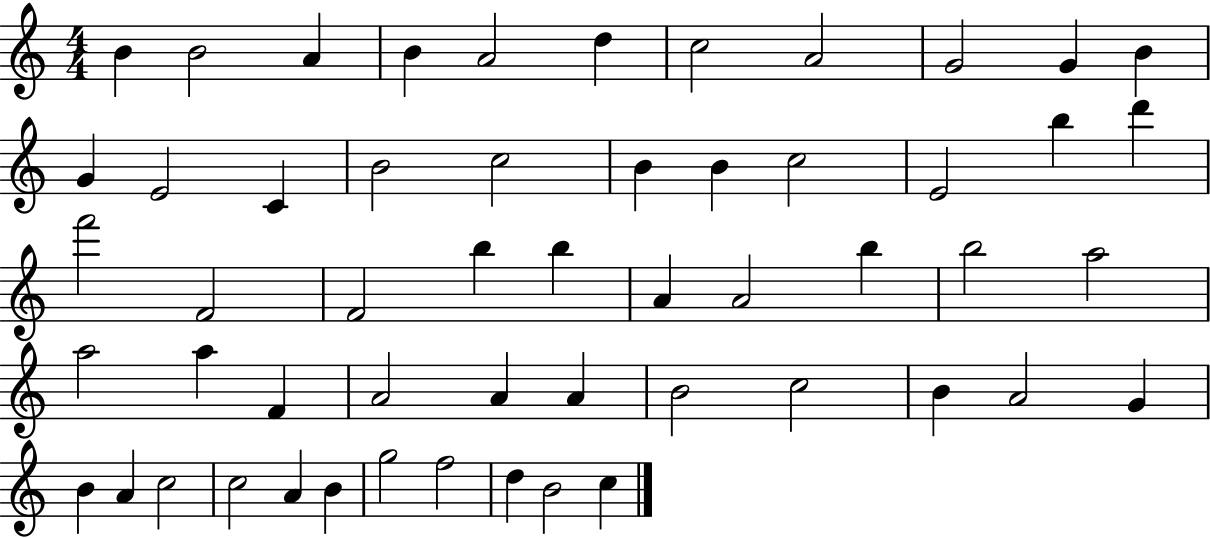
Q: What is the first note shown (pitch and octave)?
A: B4